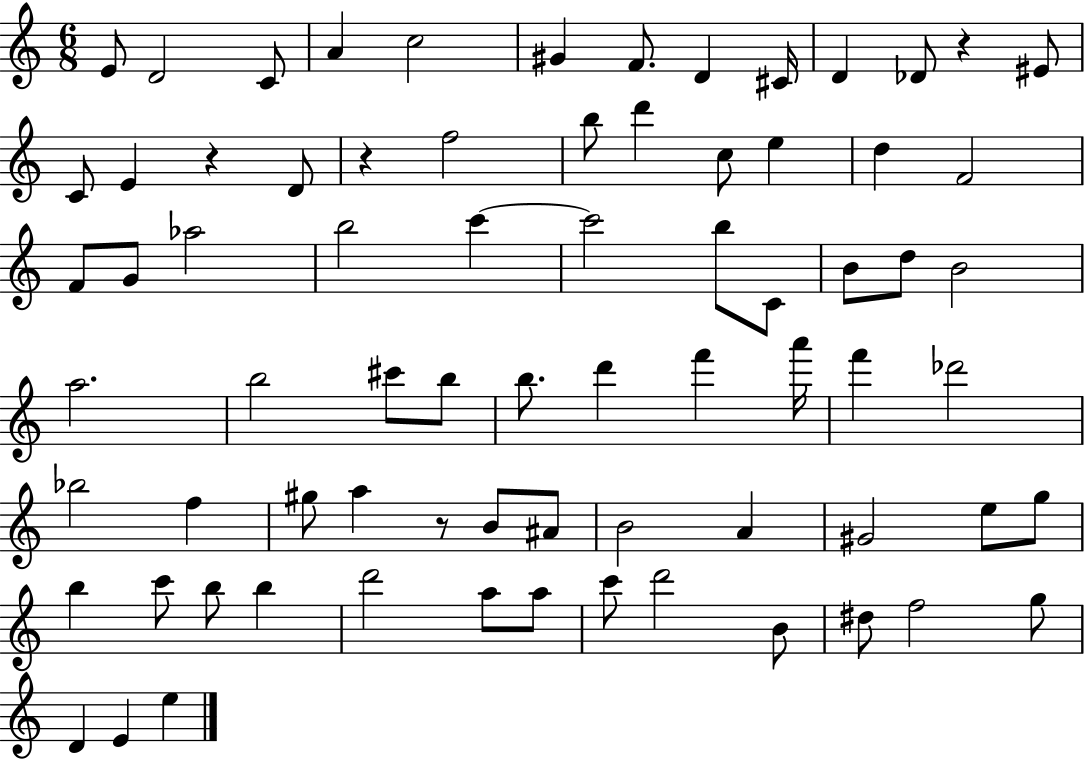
E4/e D4/h C4/e A4/q C5/h G#4/q F4/e. D4/q C#4/s D4/q Db4/e R/q E#4/e C4/e E4/q R/q D4/e R/q F5/h B5/e D6/q C5/e E5/q D5/q F4/h F4/e G4/e Ab5/h B5/h C6/q C6/h B5/e C4/e B4/e D5/e B4/h A5/h. B5/h C#6/e B5/e B5/e. D6/q F6/q A6/s F6/q Db6/h Bb5/h F5/q G#5/e A5/q R/e B4/e A#4/e B4/h A4/q G#4/h E5/e G5/e B5/q C6/e B5/e B5/q D6/h A5/e A5/e C6/e D6/h B4/e D#5/e F5/h G5/e D4/q E4/q E5/q